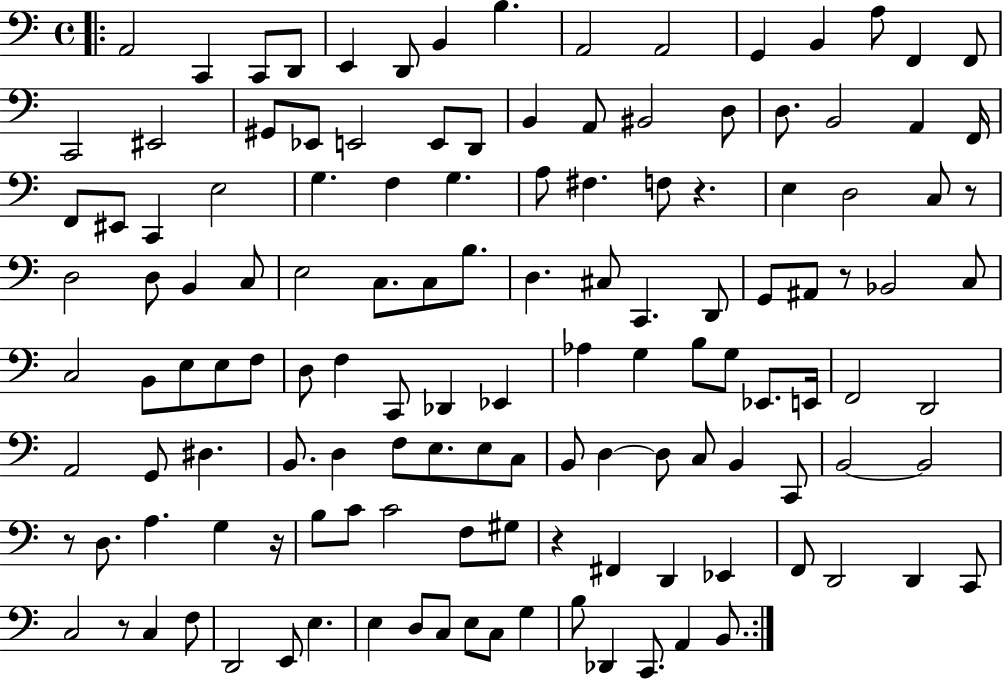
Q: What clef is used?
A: bass